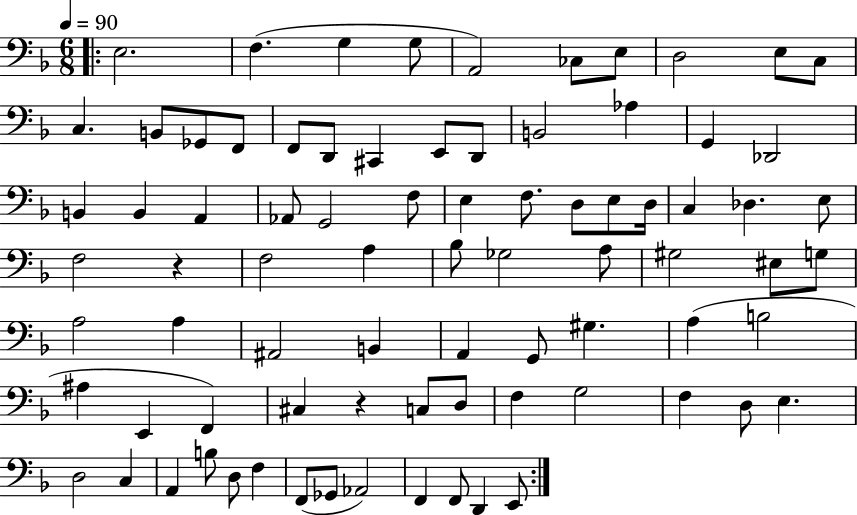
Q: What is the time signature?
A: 6/8